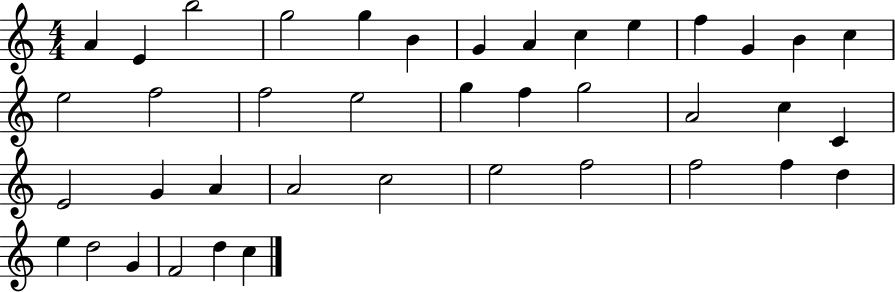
{
  \clef treble
  \numericTimeSignature
  \time 4/4
  \key c \major
  a'4 e'4 b''2 | g''2 g''4 b'4 | g'4 a'4 c''4 e''4 | f''4 g'4 b'4 c''4 | \break e''2 f''2 | f''2 e''2 | g''4 f''4 g''2 | a'2 c''4 c'4 | \break e'2 g'4 a'4 | a'2 c''2 | e''2 f''2 | f''2 f''4 d''4 | \break e''4 d''2 g'4 | f'2 d''4 c''4 | \bar "|."
}